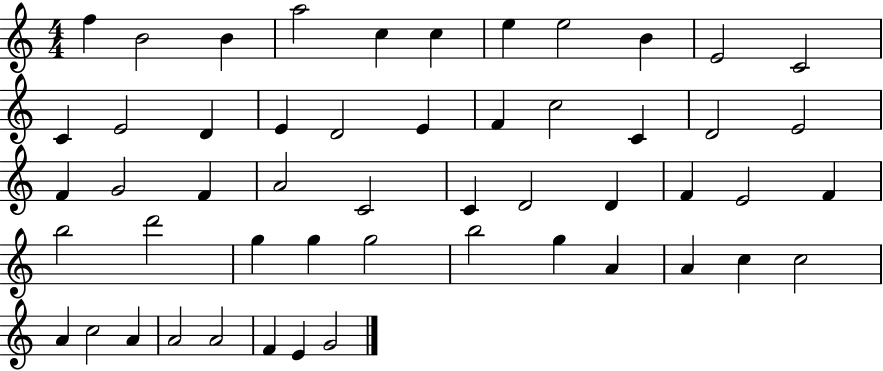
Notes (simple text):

F5/q B4/h B4/q A5/h C5/q C5/q E5/q E5/h B4/q E4/h C4/h C4/q E4/h D4/q E4/q D4/h E4/q F4/q C5/h C4/q D4/h E4/h F4/q G4/h F4/q A4/h C4/h C4/q D4/h D4/q F4/q E4/h F4/q B5/h D6/h G5/q G5/q G5/h B5/h G5/q A4/q A4/q C5/q C5/h A4/q C5/h A4/q A4/h A4/h F4/q E4/q G4/h